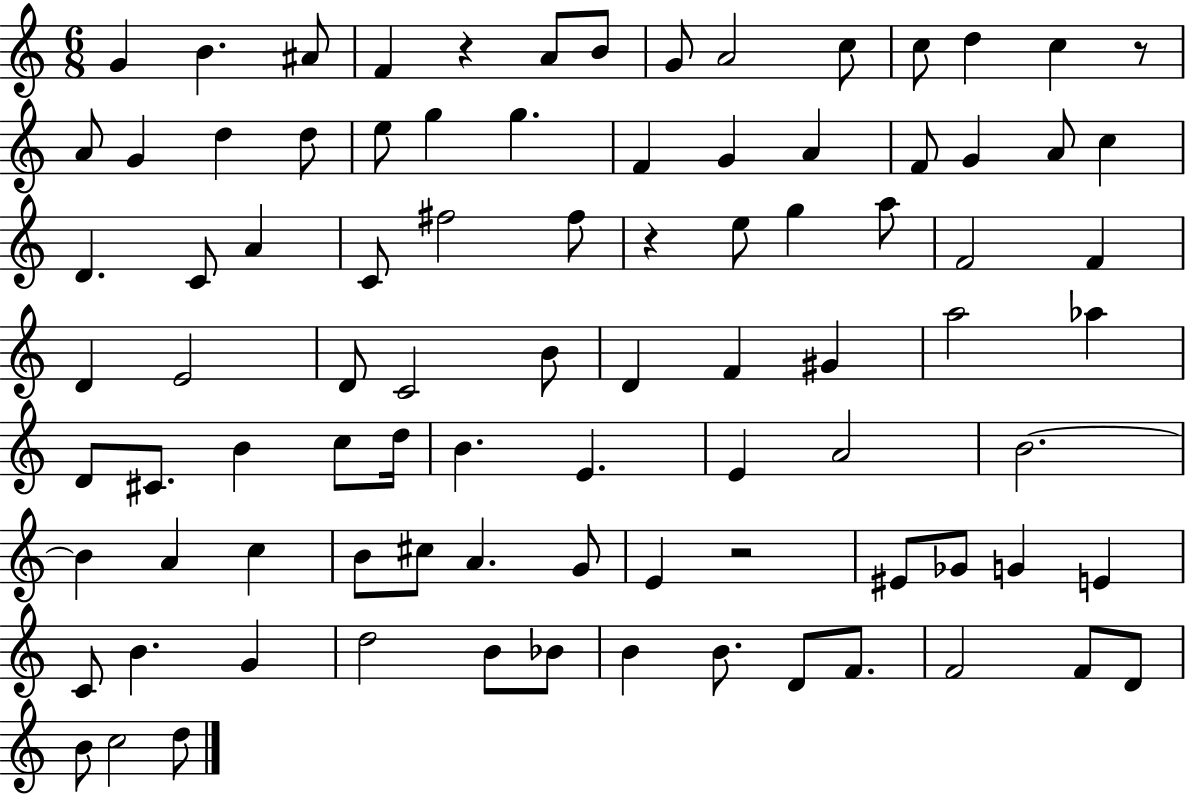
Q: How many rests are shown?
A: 4